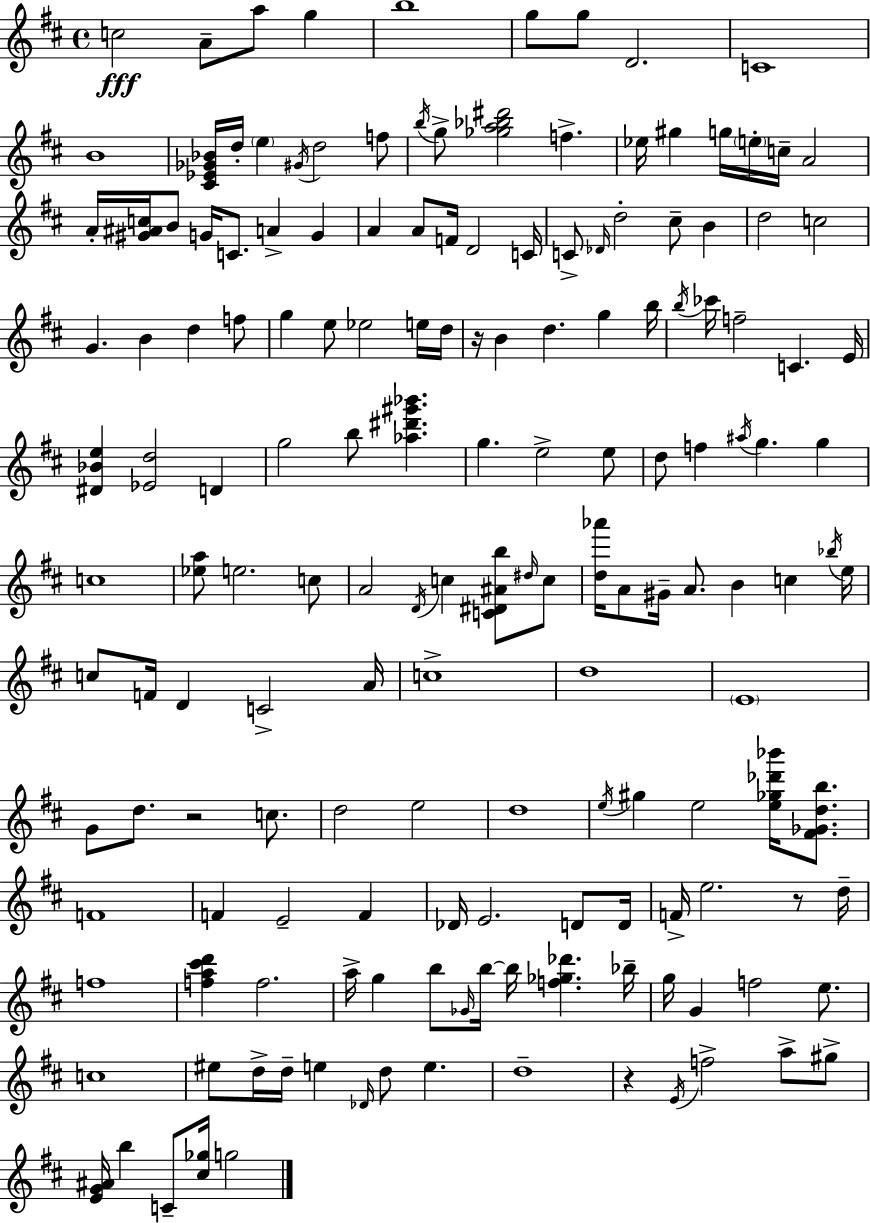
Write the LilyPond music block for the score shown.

{
  \clef treble
  \time 4/4
  \defaultTimeSignature
  \key d \major
  c''2\fff a'8-- a''8 g''4 | b''1 | g''8 g''8 d'2. | c'1 | \break b'1 | <cis' ees' ges' bes'>16 d''16-. \parenthesize e''4 \acciaccatura { gis'16 } d''2 f''8 | \acciaccatura { b''16 } g''8-> <ges'' a'' bes'' dis'''>2 f''4.-> | ees''16 gis''4 g''16 \parenthesize e''16-. c''16-- a'2 | \break a'16-. <gis' ais' c''>16 b'8 g'16 c'8. a'4-> g'4 | a'4 a'8 f'16 d'2 c'16 | c'8-> \grace { des'16 } d''2-. cis''8-- b'4 | d''2 c''2 | \break g'4. b'4 d''4 f''8 | g''4 e''8 ees''2 e''16 d''16 | r16 b'4 d''4. g''4 b''16 | \acciaccatura { b''16 } ces'''16 f''2-- c'4. e'16 | \break <dis' bes' e''>4 <ees' d''>2 d'4 | g''2 b''8 <aes'' dis''' gis''' bes'''>4. | g''4. e''2-> e''8 | d''8 f''4 \acciaccatura { ais''16 } g''4. g''4 | \break c''1 | <ees'' a''>8 e''2. c''8 | a'2 \acciaccatura { d'16 } c''4 <c' dis' ais' b''>8 \grace { dis''16 } c''8 | <d'' aes'''>16 a'8 gis'16-- a'8. b'4 c''4 \acciaccatura { bes''16 } e''16 | \break c''8 f'16 d'4 c'2-> a'16 | c''1-> | d''1 | \parenthesize e'1 | \break g'8 d''8. r2 c''8. | d''2 e''2 | d''1 | \acciaccatura { e''16 } gis''4 e''2 <e'' ges'' des''' bes'''>16 <fis' ges' d'' b''>8. | \break f'1 | f'4 e'2-- f'4 | des'16 e'2. d'8 d'16 | f'16-> e''2. r8 d''16-- | \break f''1 | <f'' a'' cis''' d'''>4 f''2. | a''16-> g''4 b''8 \grace { ges'16 } b''16~ b''16 <f'' ges'' des'''>4. bes''16-- | g''16 g'4 f''2 e''8. | \break c''1 | eis''8 d''16-> d''16-- e''4 \grace { des'16 } d''8 e''4. | d''1-- | r4 \acciaccatura { e'16 } f''2-> a''8-> gis''8-> | \break <e' g' ais'>16 b''4 c'8-- <cis'' ges''>16 g''2 | \bar "|."
}